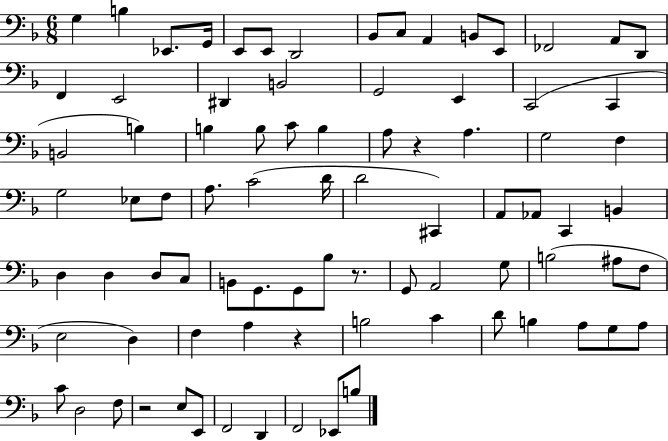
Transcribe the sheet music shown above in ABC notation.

X:1
T:
M:6/8
L:1/8
K:F clef=bass
G,2 =B,2 _E,,3/2 G,,/2 | E,, E,, D,,4 | B,, C, A,,2 =B,, E,, | _F,,4 A,, D,, |
F,,2 E,,4 | ^D,,2 =B,,4 | G,,4 E,,2 | (C,,4 C,,2 |
=B,,4 =B,2) | =B,2 =B, C =B,2 | A, z2 A,3 | G,4 F,2 |
G,4 _E, F, | A,3/2 (C4 D/2 | D4 ^C,,2) | A,, _A,, C,,2 =B,,2 |
D,2 D,2 D, C, | =B,, G,,3/2 G,, _B, z3/2 | G,, A,,4 G, | (=B,4 ^A, F, |
E,4 D,2) | F,2 A,2 z2 | =B,4 C2 | D =B,2 A, G, A, |
C D,4 F, | z4 E, E,, | F,,4 D,,2 | F,,4 _E,, =B, |]